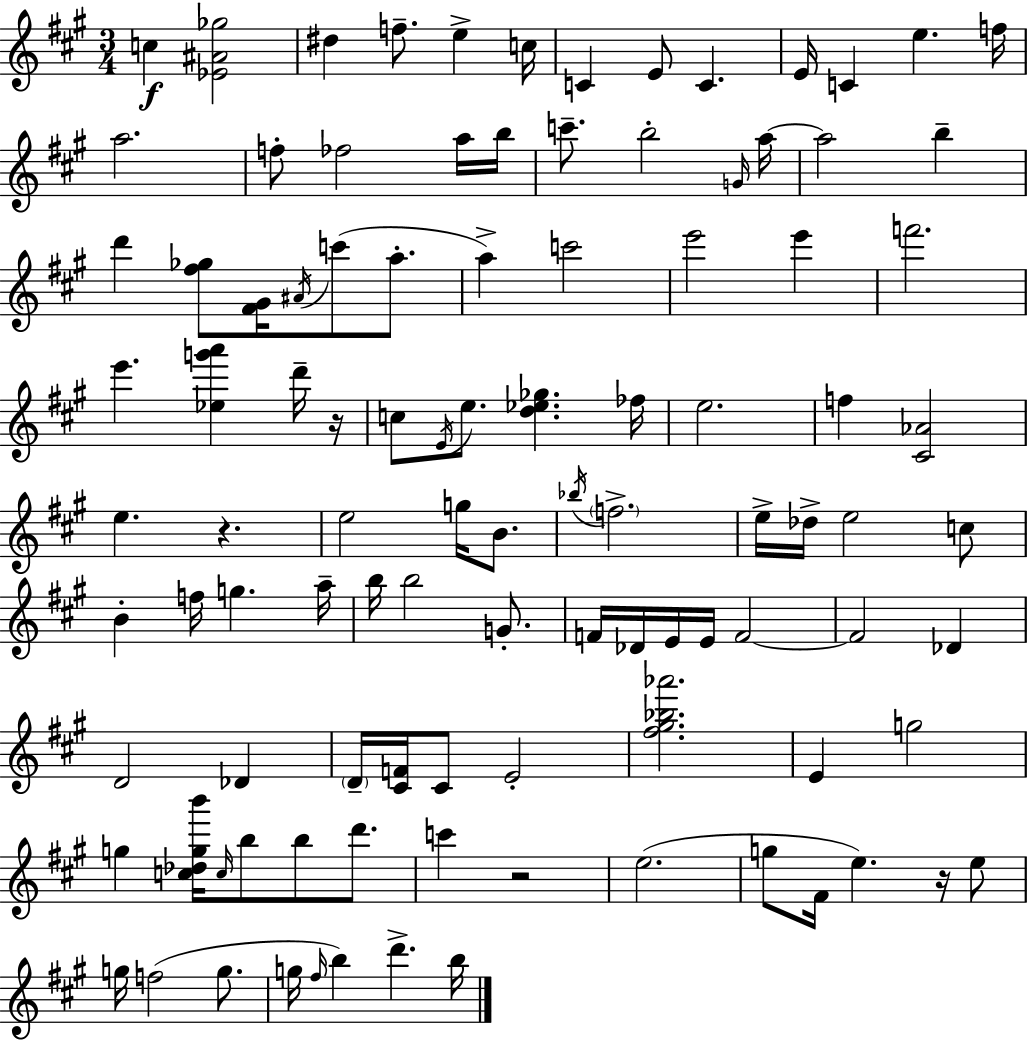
C5/q [Eb4,A#4,Gb5]/h D#5/q F5/e. E5/q C5/s C4/q E4/e C4/q. E4/s C4/q E5/q. F5/s A5/h. F5/e Fb5/h A5/s B5/s C6/e. B5/h {G4/s} A5/s A5/h B5/q D6/q [F#5,Gb5]/e [F#4,G#4]/s {A#4/s} C6/e A5/e. A5/q C6/h E6/h E6/q F6/h. E6/q. [Eb5,G6,A6]/q D6/s R/s C5/e {E4/s} E5/e. [D5,Eb5,Gb5]/q. Fb5/s E5/h. F5/q [C#4,Ab4]/h E5/q. R/q. E5/h G5/s B4/e. {Bb5/s} F5/h. E5/s Db5/s E5/h C5/e B4/q F5/s G5/q. A5/s B5/s B5/h G4/e. F4/s Db4/s E4/s E4/s F4/h F4/h Db4/q D4/h Db4/q D4/s [C#4,F4]/s C#4/e E4/h [F#5,G#5,Bb5,Ab6]/h. E4/q G5/h G5/q [C5,Db5,G5,B6]/s {C5/s} B5/e B5/e D6/e. C6/q R/h E5/h. G5/e F#4/s E5/q. R/s E5/e G5/s F5/h G5/e. G5/s {F#5/s} B5/q D6/q. B5/s